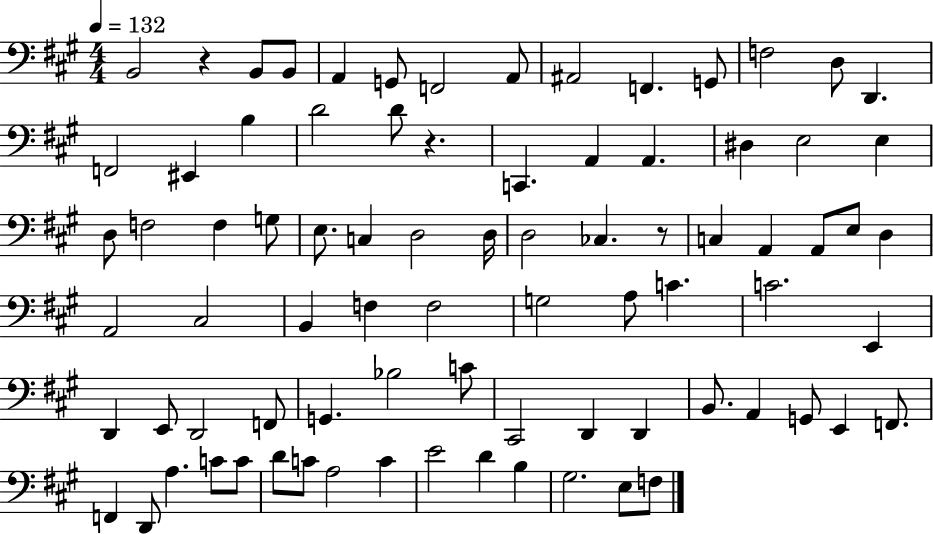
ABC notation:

X:1
T:
M:4/4
L:1/8
Q:1/4=132
K:A clef=bass
B,,4 z2 B,, B,, | A,,2 =G,, =F,,4 A,, | ^A,,4 =F,,3 =G,, | =F,4 D, D,,3 |
=F,,4 ^E,,2 B,2 | D4 D z3 | =C,,3 A,,2 A,,3 | ^D,2 E,4 E,2 |
D, =F,4 =F,2 =G, | E,3/2 =C,2 D,4 D,/2 | D,4 _C,3 z | =C,2 A,,2 A,, E, D,2 |
A,,4 C,4 | B,,2 =F,2 =F,4 | =G,4 A, =C3 | =C6 E,,2 |
D,,2 E,, D,,4 =F,, | =G,,3 _B,4 =C | C,,4 D,,2 D,,2 | B,,3/2 A,,2 =G,, E,,2 =F,,3/2 |
=F,,2 D,, A,3 =C =C | D =C A,4 =C2 | E4 D2 B,2 | G,6 E, =F, |]